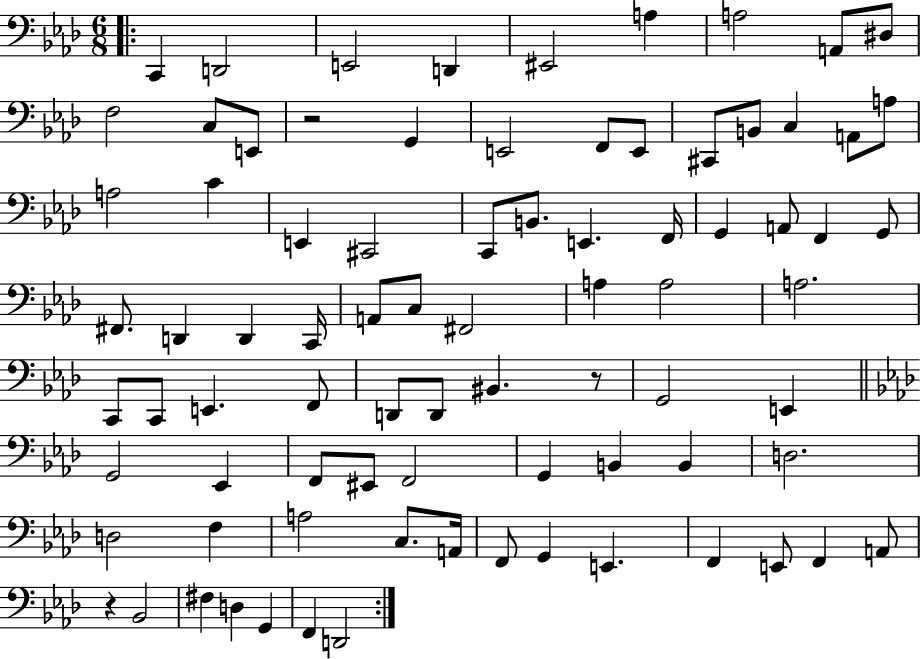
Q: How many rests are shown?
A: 3